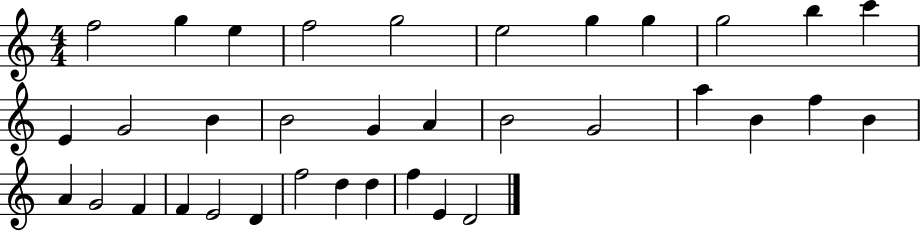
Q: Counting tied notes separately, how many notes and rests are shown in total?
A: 35